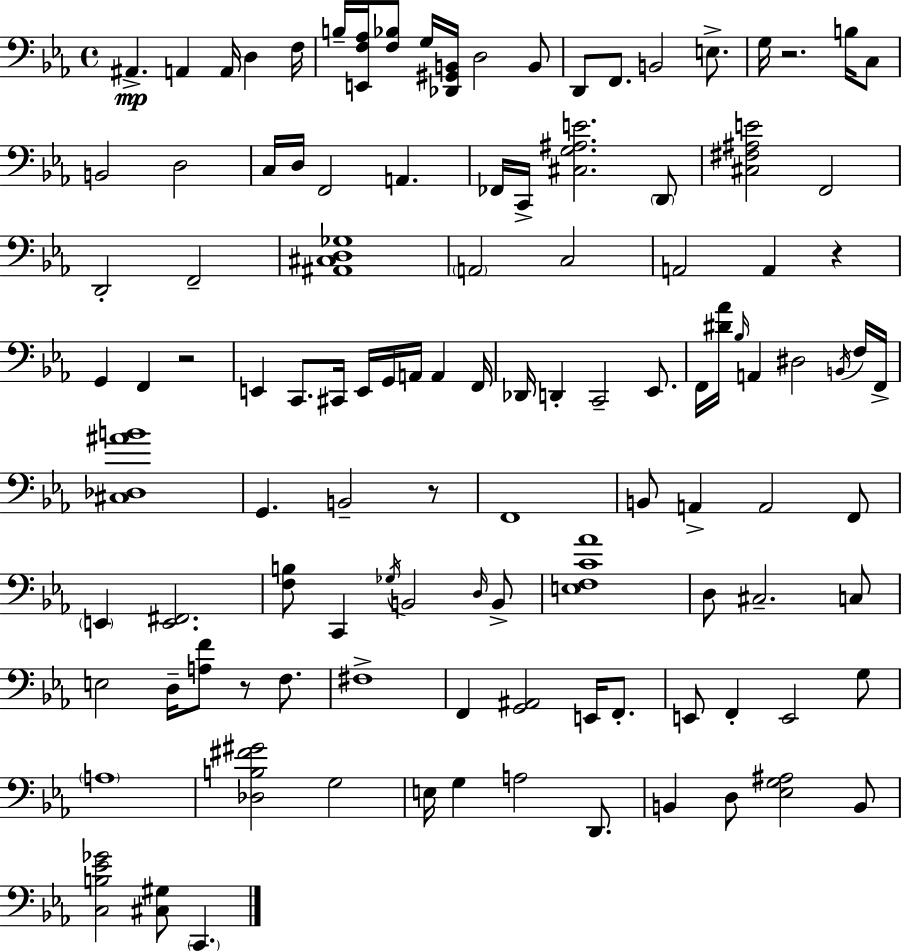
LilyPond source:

{
  \clef bass
  \time 4/4
  \defaultTimeSignature
  \key ees \major
  ais,4.->\mp a,4 a,16 d4 f16 | b16-- <e, f aes>16 <f bes>8 g16 <des, gis, b,>16 d2 b,8 | d,8 f,8. b,2 e8.-> | g16 r2. b16 c8 | \break b,2 d2 | c16 d16 f,2 a,4. | fes,16 c,16-> <cis g ais e'>2. \parenthesize d,8 | <cis fis ais e'>2 f,2 | \break d,2-. f,2-- | <ais, cis d ges>1 | \parenthesize a,2 c2 | a,2 a,4 r4 | \break g,4 f,4 r2 | e,4 c,8. cis,16 e,16 g,16 a,16 a,4 f,16 | des,16 d,4-. c,2-- ees,8. | f,16 <dis' aes'>16 \grace { bes16 } a,4 dis2 \acciaccatura { b,16 } f16 f,16-> | \break <cis des ais' b'>1 | g,4. b,2-- r8 | f,1 | b,8 a,4-> a,2 f,8 | \break \parenthesize e,4 <e, fis,>2. | <f b>8 c,4 \acciaccatura { ges16 } b,2 \grace { d16 } b,8-> | <e f c' aes'>1 | d8 cis2.-- c8 | \break e2 d16-- <a f'>8 r8 f8. | fis1-> | f,4 <g, ais,>2 e,16 f,8.-. | e,8 f,4-. e,2 g8 | \break \parenthesize a1 | <des b fis' gis'>2 g2 | e16 g4 a2 d,8. | b,4 d8 <ees g ais>2 b,8 | \break <c b ees' ges'>2 <cis gis>8 \parenthesize c,4. | \bar "|."
}